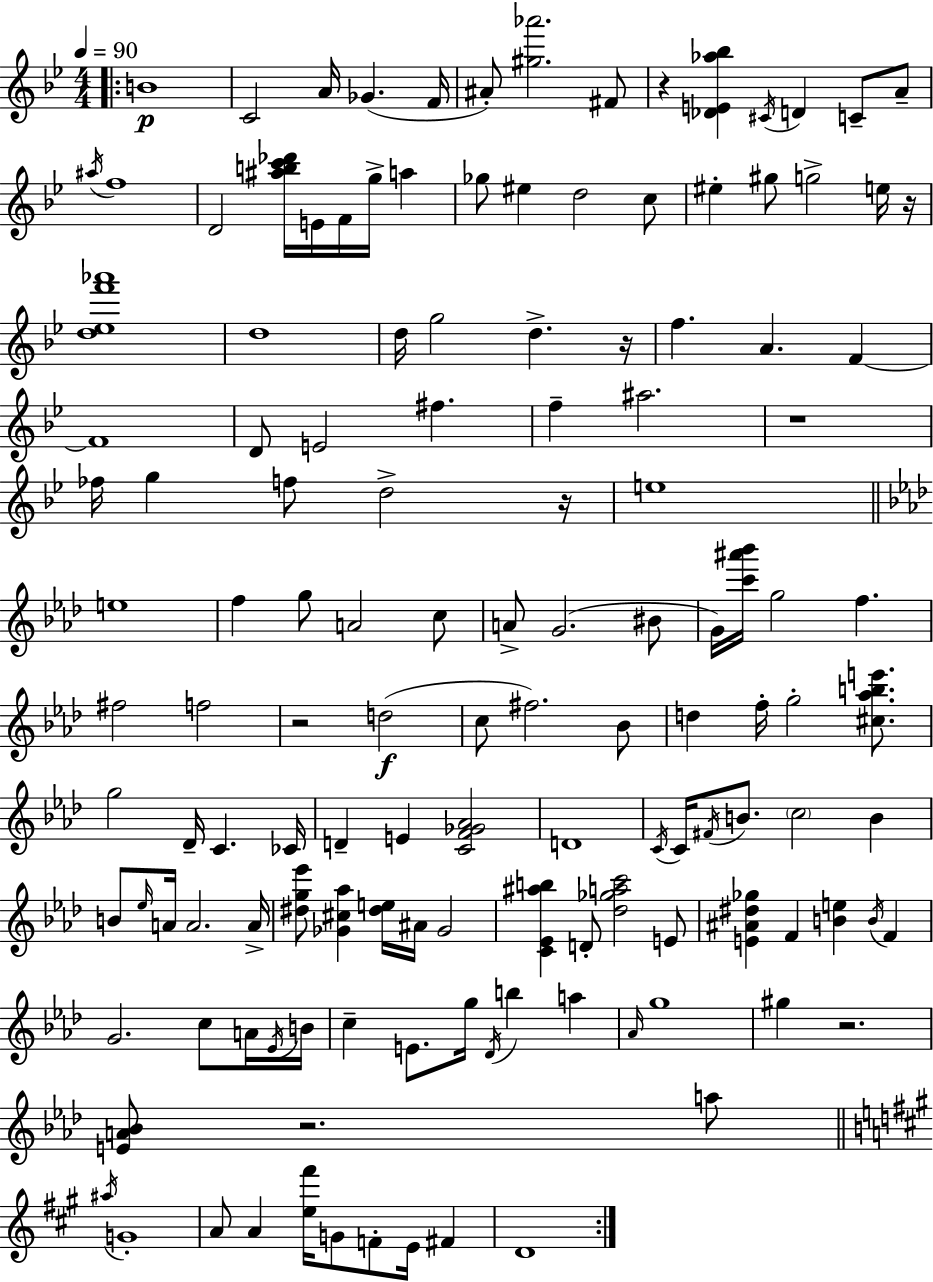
{
  \clef treble
  \numericTimeSignature
  \time 4/4
  \key bes \major
  \tempo 4 = 90
  \repeat volta 2 { \bar ".|:" b'1\p | c'2 a'16 ges'4.( f'16 | ais'8-.) <gis'' aes'''>2. fis'8 | r4 <des' e' aes'' bes''>4 \acciaccatura { cis'16 } d'4 c'8-- a'8-- | \break \acciaccatura { ais''16 } f''1 | d'2 <ais'' b'' c''' des'''>16 e'16 f'16 g''16-> a''4 | ges''8 eis''4 d''2 c''8 | eis''4-. gis''8 g''2-> e''16 r16 | \break <d'' ees'' f''' aes'''>1 | d''1 | d''16 g''2 d''4.-> r16 | f''4. a'4. f'4~ | \break f'1 | d'8 e'2 fis''4. | f''4-- ais''2. | r1 | \break fes''16 g''4 f''8 d''2-> r16 | e''1 | \bar "||" \break \key aes \major e''1 | f''4 g''8 a'2 c''8 | a'8-> g'2.( bis'8 | g'16) <c''' ais''' bes'''>16 g''2 f''4. | \break fis''2 f''2 | r2 d''2(\f | c''8 fis''2.) bes'8 | d''4 f''16-. g''2-. <cis'' aes'' b'' e'''>8. | \break g''2 des'16-- c'4. ces'16 | d'4-- e'4 <c' f' ges' aes'>2 | d'1 | \acciaccatura { c'16 } c'16 \acciaccatura { fis'16 } b'8. \parenthesize c''2 b'4 | \break b'8 \grace { ees''16 } a'16 a'2. a'16-> | <dis'' g'' ees'''>8 <ges' cis'' aes''>4 <dis'' e''>16 ais'16 ges'2 | <c' ees' ais'' b''>4 d'8-. <des'' ges'' a'' c'''>2 e'8 | <e' ais' dis'' ges''>4 f'4 <b' e''>4 \acciaccatura { b'16 } f'4 | \break g'2. c''8 a'16 \acciaccatura { ees'16 } b'16 | c''4-- e'8. g''16 \acciaccatura { des'16 } b''4 a''4 | \grace { aes'16 } g''1 | gis''4 r2. | \break <e' a' bes'>8 r2. a''8 | \bar "||" \break \key a \major \acciaccatura { ais''16 } g'1-. | a'8 a'4 <e'' fis'''>16 g'8 f'8-. e'16 fis'4 | d'1 | }
}